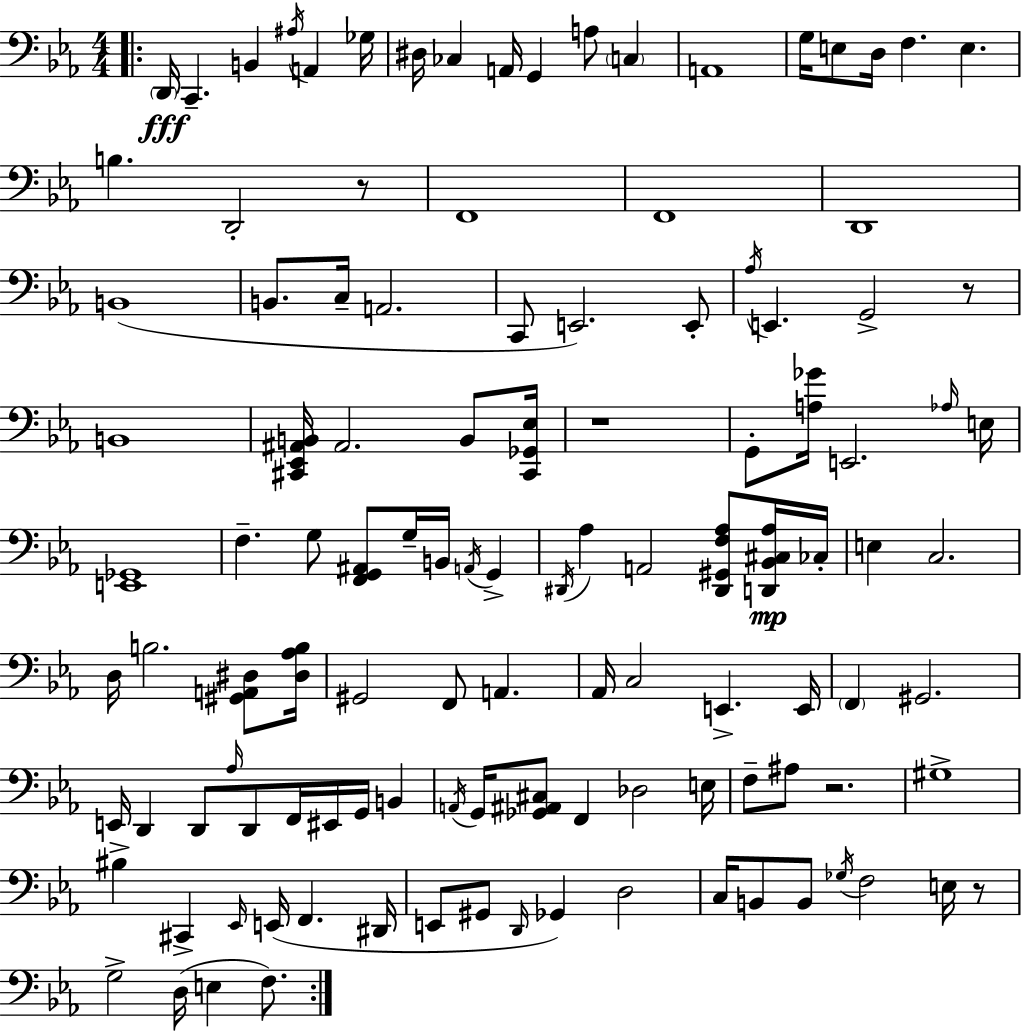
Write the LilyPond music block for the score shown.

{
  \clef bass
  \numericTimeSignature
  \time 4/4
  \key c \minor
  \repeat volta 2 { \bar ".|:" \parenthesize d,16\fff c,4.-- b,4 \acciaccatura { ais16 } a,4 ges16 | dis16 ces4 a,16 g,4 a8 \parenthesize c4 | a,1 | g16 e8 d16 f4. e4. | \break b4. d,2-. r8 | f,1 | f,1 | d,1 | \break b,1( | b,8. c16-- a,2. | c,8 e,2.) e,8-. | \acciaccatura { aes16 } e,4. g,2-> r8 | \break b,1 | <cis, ees, ais, b,>16 ais,2. b,8 <cis, ges, ees>16 | r1 | g,8-. <a ges'>16 e,2. \grace { aes16 } e16 | \break <e, ges,>1 | f4.-- g8 <f, g, ais,>8 g16-- b,16 \acciaccatura { a,16 } g,4-> | \acciaccatura { dis,16 } aes4 a,2 <dis, gis, f aes>8 <d, bes, cis aes>16\mp ces16-. | e4 c2. | \break d16 b2. <gis, a, dis>8 <dis aes b>16 | gis,2 f,8 a,4. | aes,16 c2 e,4.-> e,16 | \parenthesize f,4 gis,2. | \break e,16 d,4 d,8 \grace { aes16 } d,8 f,16 eis,16 g,16 b,4 | \acciaccatura { a,16 } g,16 <ges, ais, cis>8 f,4 des2 e16 | f8-- ais8 r2. | gis1-> | \break bis4-> cis,4-> \grace { ees,16 } e,16( f,4. dis,16 | e,8 gis,8 \grace { d,16 }) ges,4 d2 | c16 b,8 b,8 \acciaccatura { ges16 } f2 e16 r8 | g2-> d16( e4 f8.) | \break }
}